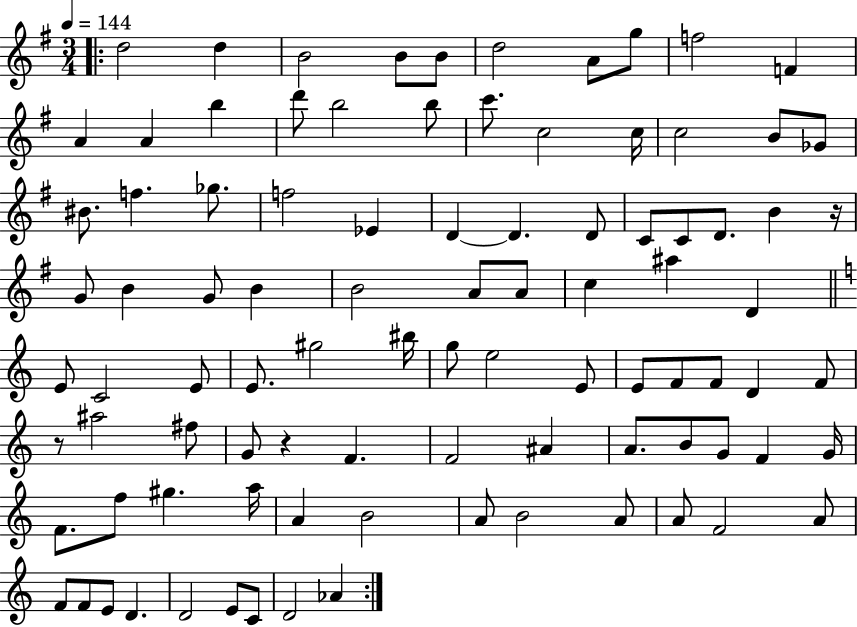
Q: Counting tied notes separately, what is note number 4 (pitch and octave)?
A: B4